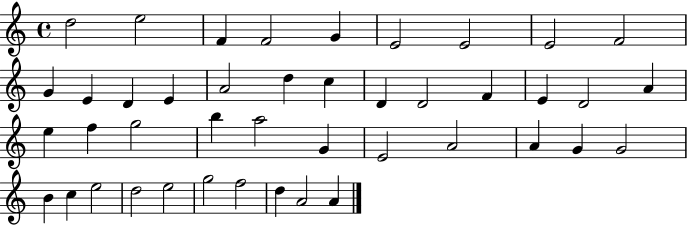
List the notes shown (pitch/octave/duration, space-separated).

D5/h E5/h F4/q F4/h G4/q E4/h E4/h E4/h F4/h G4/q E4/q D4/q E4/q A4/h D5/q C5/q D4/q D4/h F4/q E4/q D4/h A4/q E5/q F5/q G5/h B5/q A5/h G4/q E4/h A4/h A4/q G4/q G4/h B4/q C5/q E5/h D5/h E5/h G5/h F5/h D5/q A4/h A4/q